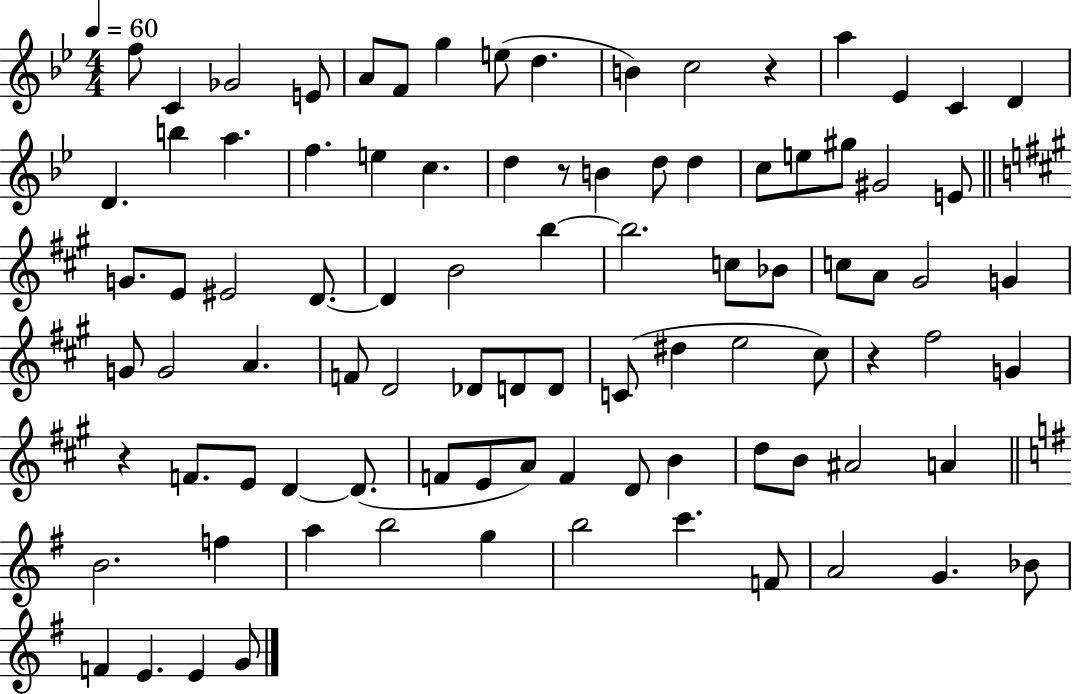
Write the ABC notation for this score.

X:1
T:
M:4/4
L:1/8
Q:1/4=60
K:Bb
f C2 _G4 =E | A F g2 (=e d3 | =B2) c4 z2 | a2 E2 C2 D2 |
D3 =b2 a3 | f3 =e2 c3 | d2 z =B2 d d2 | c =e ^g ^G4 =E ||
K:A
=G3/2 E ^E4 D3/2- | D2 B4 b2- | b6 =c _B | =c A G4 =G2 |
=G =G4 A3 | =F D4 _D =D =D | (=C ^d2 e4 ^c) | z2 f4 =G2 |
z2 =F3/2 E D2- (D3/2 | =F E A) =F2 D B2 | d B ^A4 =A2 ||
K:G
B6 =f2 | a2 b4 g2 | b4 c'3 =F | A4 G3 _B |
=F2 E3 E2 G |]